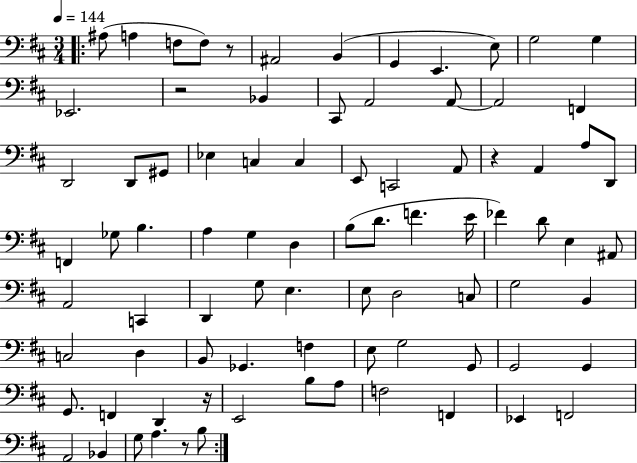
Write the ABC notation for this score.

X:1
T:
M:3/4
L:1/8
Q:1/4=144
K:D clef=bass
|: (^A, =A,2 =F, =F,) z | ^A,,4 (B,,2 | G,,2 E,,3 E,) | G,4 G,2 |
_E,,6 | z4 _B,,2 | C,, A,,4 A,,- | A,,4 =F,,2 |
D,,4 D,, ^G,, | _E,2 =C,2 =C,2 | E,, =C,,4 A,, | z2 A,,2 A, D,, |
=F,,2 _G, B,3 | A,2 G,2 D,2 | (B, D3/2 =F3 E/2 | _F2) D E,2 ^A,, |
A,,4 =C,,2 | D,,2 G, E,3 | E, D,4 =C, | G,4 B,,2 |
=C,4 D,2 | B,, _G,,3 =F,2 | E, G,4 G,, | G,,4 G,,2 |
G,,3/2 =F,,2 D,,2 z/2 | E,,4 B, A, | =F,4 =F,,2 | _E,,2 =F,,4 |
A,,4 _B,,2 | G, A,3 z B, :|